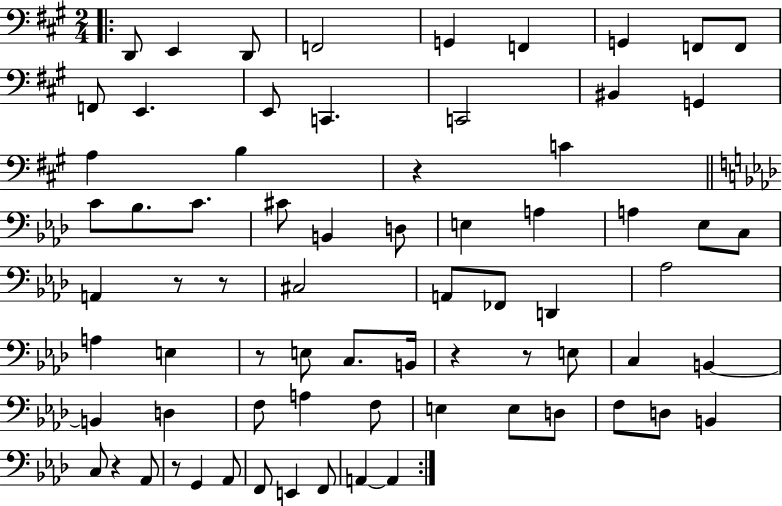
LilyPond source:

{
  \clef bass
  \numericTimeSignature
  \time 2/4
  \key a \major
  \repeat volta 2 { \bar ".|:" d,8 e,4 d,8 | f,2 | g,4 f,4 | g,4 f,8 f,8 | \break f,8 e,4. | e,8 c,4. | c,2 | bis,4 g,4 | \break a4 b4 | r4 c'4 | \bar "||" \break \key aes \major c'8 bes8. c'8. | cis'8 b,4 d8 | e4 a4 | a4 ees8 c8 | \break a,4 r8 r8 | cis2 | a,8 fes,8 d,4 | aes2 | \break a4 e4 | r8 e8 c8. b,16 | r4 r8 e8 | c4 b,4~ | \break b,4 d4 | f8 a4 f8 | e4 e8 d8 | f8 d8 b,4 | \break c8 r4 aes,8 | r8 g,4 aes,8 | f,8 e,4 f,8 | a,4~ a,4 | \break }
}